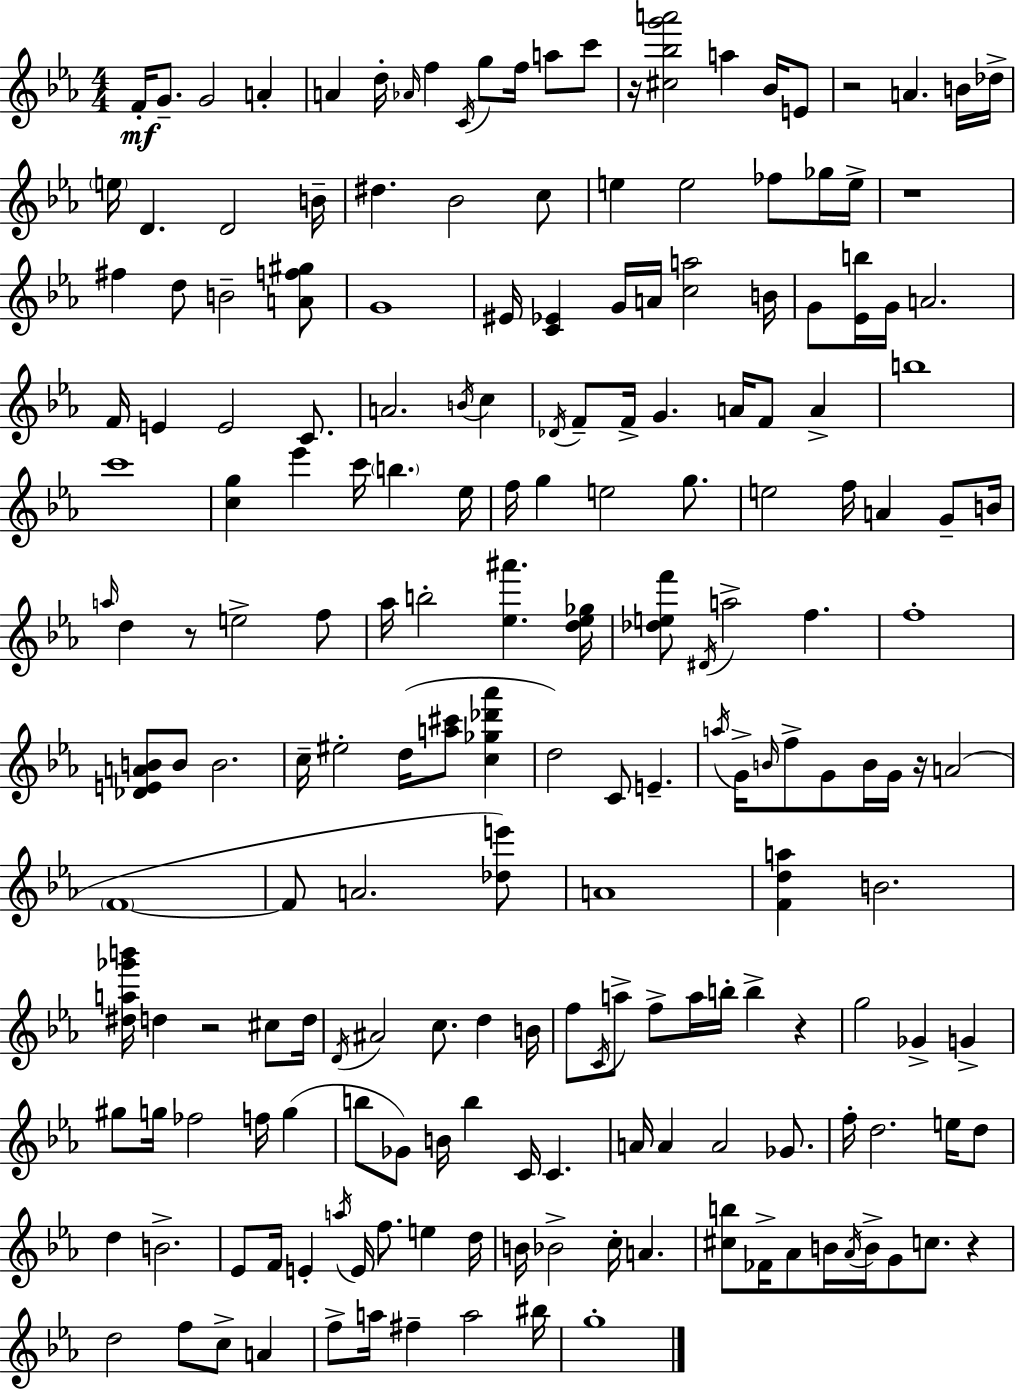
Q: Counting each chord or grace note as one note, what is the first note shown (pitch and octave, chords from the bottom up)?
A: F4